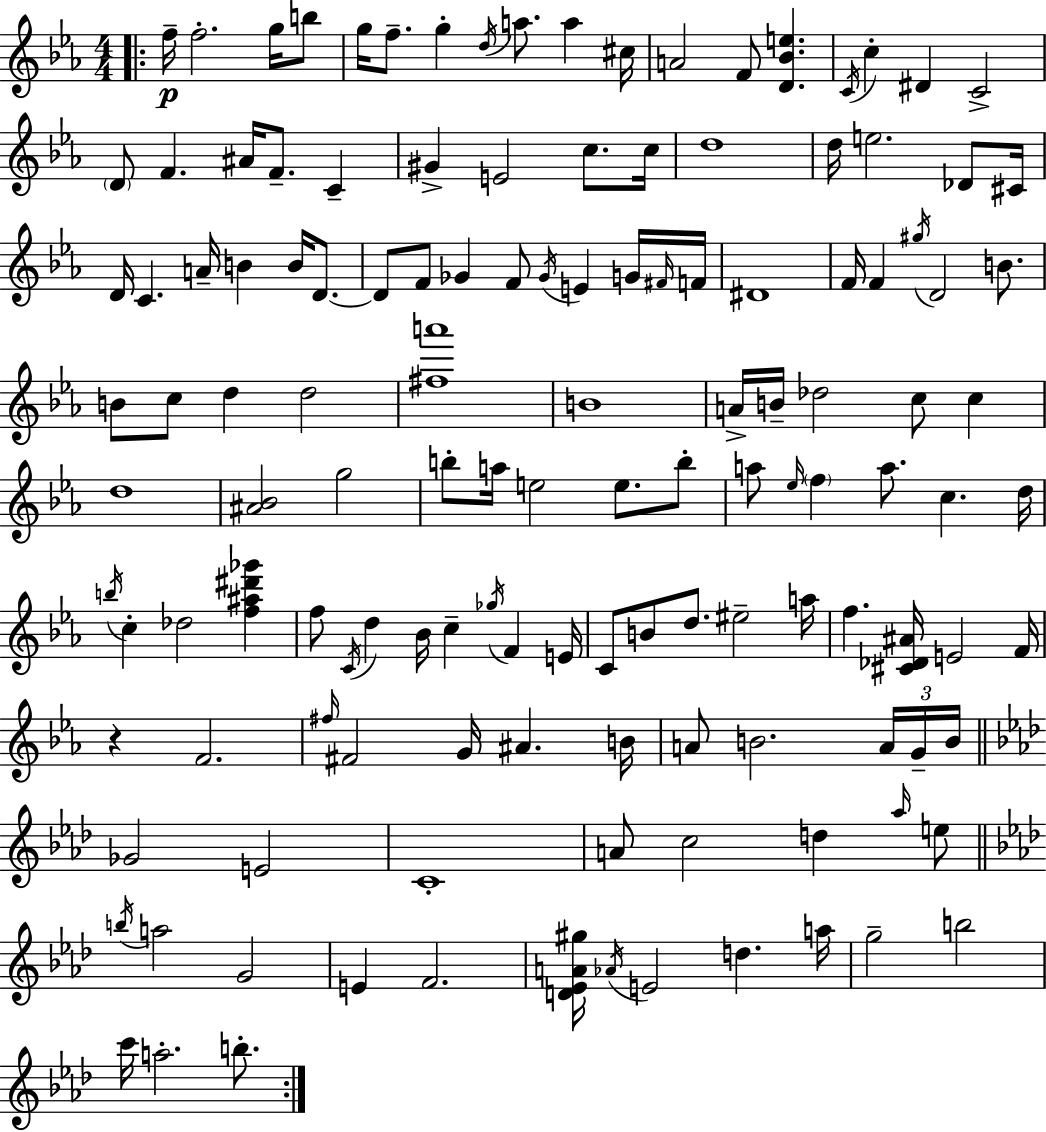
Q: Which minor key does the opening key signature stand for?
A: C minor